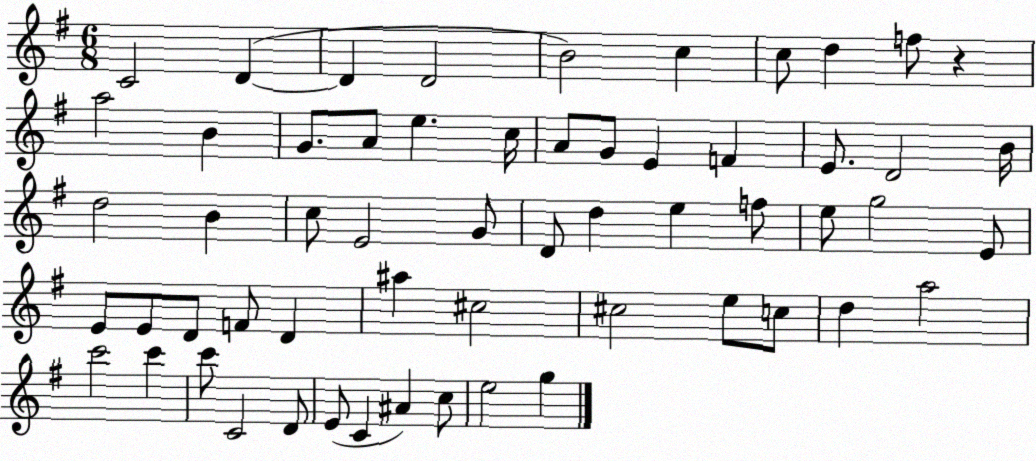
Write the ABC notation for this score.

X:1
T:
M:6/8
L:1/8
K:G
C4 (D2- | D2 D4 | B4) c2 | c d2 =f z2 |
a4 B2 | G3/2 A e3 c/2 | A G E2 =F2 | E3/2 D4 B/2 |
d4 B2 | c E4 G | D d2 e2 =f | e g4 E |
E E D =F D2 | ^a2 ^c4 | ^c4 e =c | d2 a4 |
c'4 c'2 | c' C4 D | (E C2 ^A2) c | e4 g2 |]